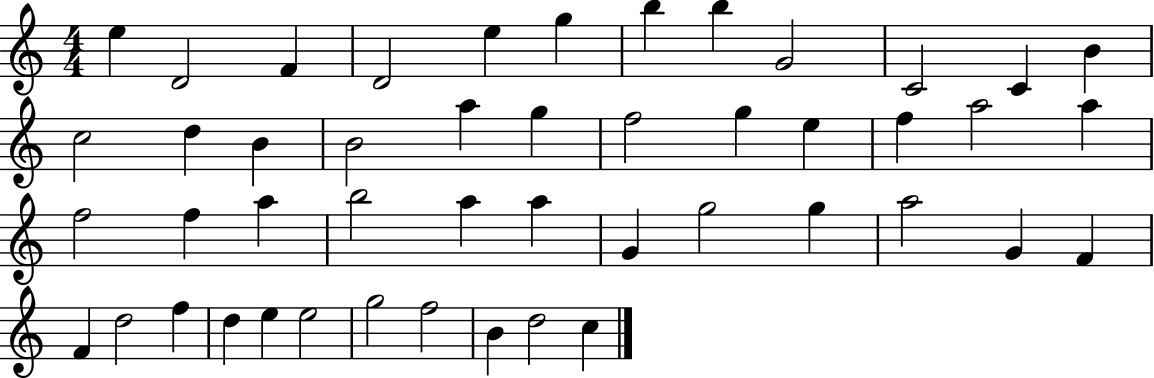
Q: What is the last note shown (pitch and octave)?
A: C5